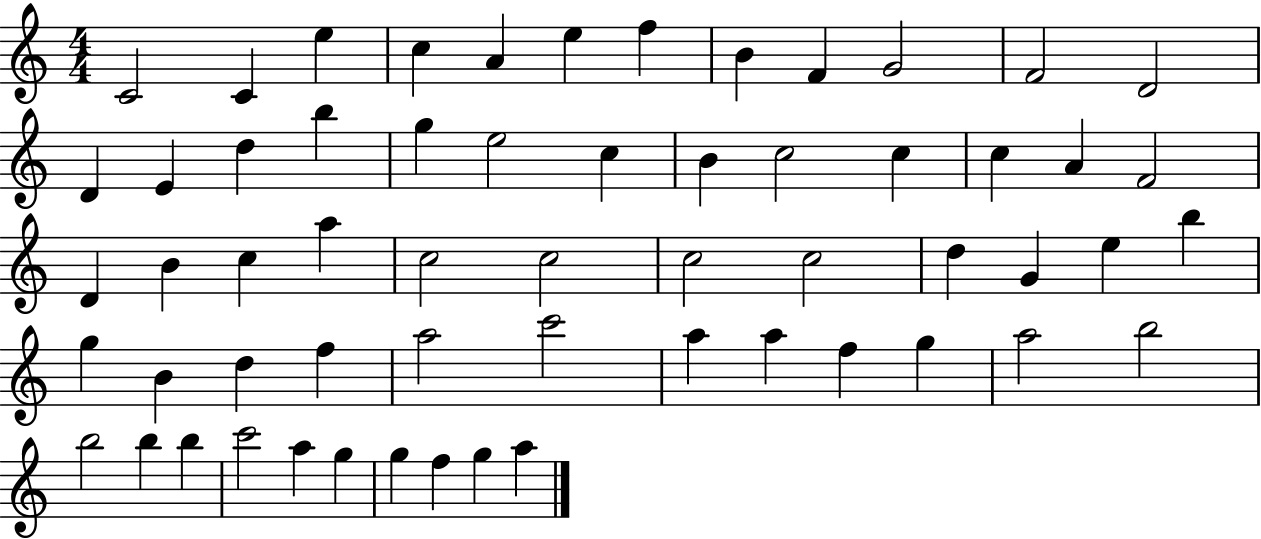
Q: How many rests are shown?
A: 0